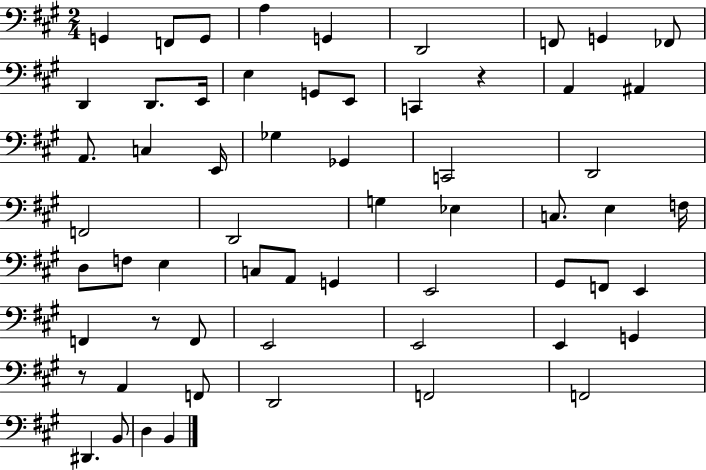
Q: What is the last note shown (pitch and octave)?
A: B2